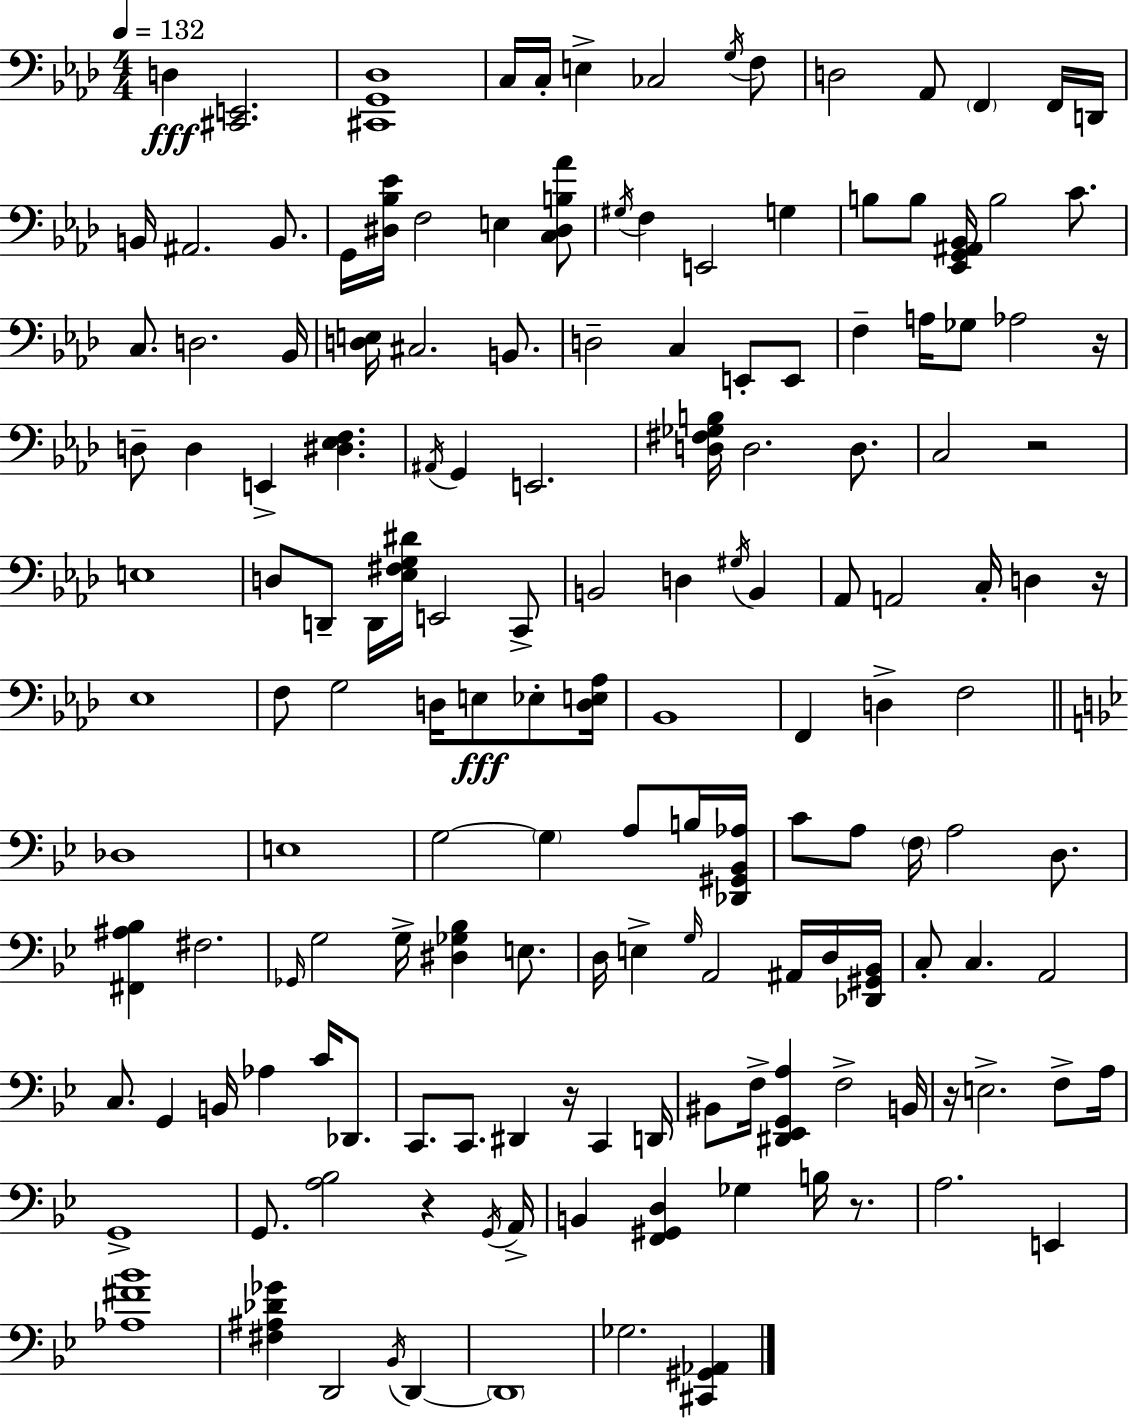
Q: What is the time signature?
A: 4/4